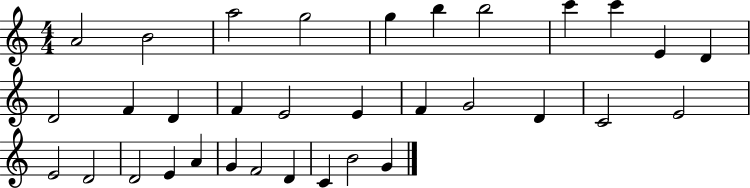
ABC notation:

X:1
T:
M:4/4
L:1/8
K:C
A4 B4 | a4 g4 | g2 b2 b4 | c'2 c'2 E2 D2 |
D4 F2 D2 | F2 E4 E2 | F2 G4 D2 | C4 E4 |
E4 D4 | D4 E2 A2 | G2 F4 D2 | C2 B4 G2 |]